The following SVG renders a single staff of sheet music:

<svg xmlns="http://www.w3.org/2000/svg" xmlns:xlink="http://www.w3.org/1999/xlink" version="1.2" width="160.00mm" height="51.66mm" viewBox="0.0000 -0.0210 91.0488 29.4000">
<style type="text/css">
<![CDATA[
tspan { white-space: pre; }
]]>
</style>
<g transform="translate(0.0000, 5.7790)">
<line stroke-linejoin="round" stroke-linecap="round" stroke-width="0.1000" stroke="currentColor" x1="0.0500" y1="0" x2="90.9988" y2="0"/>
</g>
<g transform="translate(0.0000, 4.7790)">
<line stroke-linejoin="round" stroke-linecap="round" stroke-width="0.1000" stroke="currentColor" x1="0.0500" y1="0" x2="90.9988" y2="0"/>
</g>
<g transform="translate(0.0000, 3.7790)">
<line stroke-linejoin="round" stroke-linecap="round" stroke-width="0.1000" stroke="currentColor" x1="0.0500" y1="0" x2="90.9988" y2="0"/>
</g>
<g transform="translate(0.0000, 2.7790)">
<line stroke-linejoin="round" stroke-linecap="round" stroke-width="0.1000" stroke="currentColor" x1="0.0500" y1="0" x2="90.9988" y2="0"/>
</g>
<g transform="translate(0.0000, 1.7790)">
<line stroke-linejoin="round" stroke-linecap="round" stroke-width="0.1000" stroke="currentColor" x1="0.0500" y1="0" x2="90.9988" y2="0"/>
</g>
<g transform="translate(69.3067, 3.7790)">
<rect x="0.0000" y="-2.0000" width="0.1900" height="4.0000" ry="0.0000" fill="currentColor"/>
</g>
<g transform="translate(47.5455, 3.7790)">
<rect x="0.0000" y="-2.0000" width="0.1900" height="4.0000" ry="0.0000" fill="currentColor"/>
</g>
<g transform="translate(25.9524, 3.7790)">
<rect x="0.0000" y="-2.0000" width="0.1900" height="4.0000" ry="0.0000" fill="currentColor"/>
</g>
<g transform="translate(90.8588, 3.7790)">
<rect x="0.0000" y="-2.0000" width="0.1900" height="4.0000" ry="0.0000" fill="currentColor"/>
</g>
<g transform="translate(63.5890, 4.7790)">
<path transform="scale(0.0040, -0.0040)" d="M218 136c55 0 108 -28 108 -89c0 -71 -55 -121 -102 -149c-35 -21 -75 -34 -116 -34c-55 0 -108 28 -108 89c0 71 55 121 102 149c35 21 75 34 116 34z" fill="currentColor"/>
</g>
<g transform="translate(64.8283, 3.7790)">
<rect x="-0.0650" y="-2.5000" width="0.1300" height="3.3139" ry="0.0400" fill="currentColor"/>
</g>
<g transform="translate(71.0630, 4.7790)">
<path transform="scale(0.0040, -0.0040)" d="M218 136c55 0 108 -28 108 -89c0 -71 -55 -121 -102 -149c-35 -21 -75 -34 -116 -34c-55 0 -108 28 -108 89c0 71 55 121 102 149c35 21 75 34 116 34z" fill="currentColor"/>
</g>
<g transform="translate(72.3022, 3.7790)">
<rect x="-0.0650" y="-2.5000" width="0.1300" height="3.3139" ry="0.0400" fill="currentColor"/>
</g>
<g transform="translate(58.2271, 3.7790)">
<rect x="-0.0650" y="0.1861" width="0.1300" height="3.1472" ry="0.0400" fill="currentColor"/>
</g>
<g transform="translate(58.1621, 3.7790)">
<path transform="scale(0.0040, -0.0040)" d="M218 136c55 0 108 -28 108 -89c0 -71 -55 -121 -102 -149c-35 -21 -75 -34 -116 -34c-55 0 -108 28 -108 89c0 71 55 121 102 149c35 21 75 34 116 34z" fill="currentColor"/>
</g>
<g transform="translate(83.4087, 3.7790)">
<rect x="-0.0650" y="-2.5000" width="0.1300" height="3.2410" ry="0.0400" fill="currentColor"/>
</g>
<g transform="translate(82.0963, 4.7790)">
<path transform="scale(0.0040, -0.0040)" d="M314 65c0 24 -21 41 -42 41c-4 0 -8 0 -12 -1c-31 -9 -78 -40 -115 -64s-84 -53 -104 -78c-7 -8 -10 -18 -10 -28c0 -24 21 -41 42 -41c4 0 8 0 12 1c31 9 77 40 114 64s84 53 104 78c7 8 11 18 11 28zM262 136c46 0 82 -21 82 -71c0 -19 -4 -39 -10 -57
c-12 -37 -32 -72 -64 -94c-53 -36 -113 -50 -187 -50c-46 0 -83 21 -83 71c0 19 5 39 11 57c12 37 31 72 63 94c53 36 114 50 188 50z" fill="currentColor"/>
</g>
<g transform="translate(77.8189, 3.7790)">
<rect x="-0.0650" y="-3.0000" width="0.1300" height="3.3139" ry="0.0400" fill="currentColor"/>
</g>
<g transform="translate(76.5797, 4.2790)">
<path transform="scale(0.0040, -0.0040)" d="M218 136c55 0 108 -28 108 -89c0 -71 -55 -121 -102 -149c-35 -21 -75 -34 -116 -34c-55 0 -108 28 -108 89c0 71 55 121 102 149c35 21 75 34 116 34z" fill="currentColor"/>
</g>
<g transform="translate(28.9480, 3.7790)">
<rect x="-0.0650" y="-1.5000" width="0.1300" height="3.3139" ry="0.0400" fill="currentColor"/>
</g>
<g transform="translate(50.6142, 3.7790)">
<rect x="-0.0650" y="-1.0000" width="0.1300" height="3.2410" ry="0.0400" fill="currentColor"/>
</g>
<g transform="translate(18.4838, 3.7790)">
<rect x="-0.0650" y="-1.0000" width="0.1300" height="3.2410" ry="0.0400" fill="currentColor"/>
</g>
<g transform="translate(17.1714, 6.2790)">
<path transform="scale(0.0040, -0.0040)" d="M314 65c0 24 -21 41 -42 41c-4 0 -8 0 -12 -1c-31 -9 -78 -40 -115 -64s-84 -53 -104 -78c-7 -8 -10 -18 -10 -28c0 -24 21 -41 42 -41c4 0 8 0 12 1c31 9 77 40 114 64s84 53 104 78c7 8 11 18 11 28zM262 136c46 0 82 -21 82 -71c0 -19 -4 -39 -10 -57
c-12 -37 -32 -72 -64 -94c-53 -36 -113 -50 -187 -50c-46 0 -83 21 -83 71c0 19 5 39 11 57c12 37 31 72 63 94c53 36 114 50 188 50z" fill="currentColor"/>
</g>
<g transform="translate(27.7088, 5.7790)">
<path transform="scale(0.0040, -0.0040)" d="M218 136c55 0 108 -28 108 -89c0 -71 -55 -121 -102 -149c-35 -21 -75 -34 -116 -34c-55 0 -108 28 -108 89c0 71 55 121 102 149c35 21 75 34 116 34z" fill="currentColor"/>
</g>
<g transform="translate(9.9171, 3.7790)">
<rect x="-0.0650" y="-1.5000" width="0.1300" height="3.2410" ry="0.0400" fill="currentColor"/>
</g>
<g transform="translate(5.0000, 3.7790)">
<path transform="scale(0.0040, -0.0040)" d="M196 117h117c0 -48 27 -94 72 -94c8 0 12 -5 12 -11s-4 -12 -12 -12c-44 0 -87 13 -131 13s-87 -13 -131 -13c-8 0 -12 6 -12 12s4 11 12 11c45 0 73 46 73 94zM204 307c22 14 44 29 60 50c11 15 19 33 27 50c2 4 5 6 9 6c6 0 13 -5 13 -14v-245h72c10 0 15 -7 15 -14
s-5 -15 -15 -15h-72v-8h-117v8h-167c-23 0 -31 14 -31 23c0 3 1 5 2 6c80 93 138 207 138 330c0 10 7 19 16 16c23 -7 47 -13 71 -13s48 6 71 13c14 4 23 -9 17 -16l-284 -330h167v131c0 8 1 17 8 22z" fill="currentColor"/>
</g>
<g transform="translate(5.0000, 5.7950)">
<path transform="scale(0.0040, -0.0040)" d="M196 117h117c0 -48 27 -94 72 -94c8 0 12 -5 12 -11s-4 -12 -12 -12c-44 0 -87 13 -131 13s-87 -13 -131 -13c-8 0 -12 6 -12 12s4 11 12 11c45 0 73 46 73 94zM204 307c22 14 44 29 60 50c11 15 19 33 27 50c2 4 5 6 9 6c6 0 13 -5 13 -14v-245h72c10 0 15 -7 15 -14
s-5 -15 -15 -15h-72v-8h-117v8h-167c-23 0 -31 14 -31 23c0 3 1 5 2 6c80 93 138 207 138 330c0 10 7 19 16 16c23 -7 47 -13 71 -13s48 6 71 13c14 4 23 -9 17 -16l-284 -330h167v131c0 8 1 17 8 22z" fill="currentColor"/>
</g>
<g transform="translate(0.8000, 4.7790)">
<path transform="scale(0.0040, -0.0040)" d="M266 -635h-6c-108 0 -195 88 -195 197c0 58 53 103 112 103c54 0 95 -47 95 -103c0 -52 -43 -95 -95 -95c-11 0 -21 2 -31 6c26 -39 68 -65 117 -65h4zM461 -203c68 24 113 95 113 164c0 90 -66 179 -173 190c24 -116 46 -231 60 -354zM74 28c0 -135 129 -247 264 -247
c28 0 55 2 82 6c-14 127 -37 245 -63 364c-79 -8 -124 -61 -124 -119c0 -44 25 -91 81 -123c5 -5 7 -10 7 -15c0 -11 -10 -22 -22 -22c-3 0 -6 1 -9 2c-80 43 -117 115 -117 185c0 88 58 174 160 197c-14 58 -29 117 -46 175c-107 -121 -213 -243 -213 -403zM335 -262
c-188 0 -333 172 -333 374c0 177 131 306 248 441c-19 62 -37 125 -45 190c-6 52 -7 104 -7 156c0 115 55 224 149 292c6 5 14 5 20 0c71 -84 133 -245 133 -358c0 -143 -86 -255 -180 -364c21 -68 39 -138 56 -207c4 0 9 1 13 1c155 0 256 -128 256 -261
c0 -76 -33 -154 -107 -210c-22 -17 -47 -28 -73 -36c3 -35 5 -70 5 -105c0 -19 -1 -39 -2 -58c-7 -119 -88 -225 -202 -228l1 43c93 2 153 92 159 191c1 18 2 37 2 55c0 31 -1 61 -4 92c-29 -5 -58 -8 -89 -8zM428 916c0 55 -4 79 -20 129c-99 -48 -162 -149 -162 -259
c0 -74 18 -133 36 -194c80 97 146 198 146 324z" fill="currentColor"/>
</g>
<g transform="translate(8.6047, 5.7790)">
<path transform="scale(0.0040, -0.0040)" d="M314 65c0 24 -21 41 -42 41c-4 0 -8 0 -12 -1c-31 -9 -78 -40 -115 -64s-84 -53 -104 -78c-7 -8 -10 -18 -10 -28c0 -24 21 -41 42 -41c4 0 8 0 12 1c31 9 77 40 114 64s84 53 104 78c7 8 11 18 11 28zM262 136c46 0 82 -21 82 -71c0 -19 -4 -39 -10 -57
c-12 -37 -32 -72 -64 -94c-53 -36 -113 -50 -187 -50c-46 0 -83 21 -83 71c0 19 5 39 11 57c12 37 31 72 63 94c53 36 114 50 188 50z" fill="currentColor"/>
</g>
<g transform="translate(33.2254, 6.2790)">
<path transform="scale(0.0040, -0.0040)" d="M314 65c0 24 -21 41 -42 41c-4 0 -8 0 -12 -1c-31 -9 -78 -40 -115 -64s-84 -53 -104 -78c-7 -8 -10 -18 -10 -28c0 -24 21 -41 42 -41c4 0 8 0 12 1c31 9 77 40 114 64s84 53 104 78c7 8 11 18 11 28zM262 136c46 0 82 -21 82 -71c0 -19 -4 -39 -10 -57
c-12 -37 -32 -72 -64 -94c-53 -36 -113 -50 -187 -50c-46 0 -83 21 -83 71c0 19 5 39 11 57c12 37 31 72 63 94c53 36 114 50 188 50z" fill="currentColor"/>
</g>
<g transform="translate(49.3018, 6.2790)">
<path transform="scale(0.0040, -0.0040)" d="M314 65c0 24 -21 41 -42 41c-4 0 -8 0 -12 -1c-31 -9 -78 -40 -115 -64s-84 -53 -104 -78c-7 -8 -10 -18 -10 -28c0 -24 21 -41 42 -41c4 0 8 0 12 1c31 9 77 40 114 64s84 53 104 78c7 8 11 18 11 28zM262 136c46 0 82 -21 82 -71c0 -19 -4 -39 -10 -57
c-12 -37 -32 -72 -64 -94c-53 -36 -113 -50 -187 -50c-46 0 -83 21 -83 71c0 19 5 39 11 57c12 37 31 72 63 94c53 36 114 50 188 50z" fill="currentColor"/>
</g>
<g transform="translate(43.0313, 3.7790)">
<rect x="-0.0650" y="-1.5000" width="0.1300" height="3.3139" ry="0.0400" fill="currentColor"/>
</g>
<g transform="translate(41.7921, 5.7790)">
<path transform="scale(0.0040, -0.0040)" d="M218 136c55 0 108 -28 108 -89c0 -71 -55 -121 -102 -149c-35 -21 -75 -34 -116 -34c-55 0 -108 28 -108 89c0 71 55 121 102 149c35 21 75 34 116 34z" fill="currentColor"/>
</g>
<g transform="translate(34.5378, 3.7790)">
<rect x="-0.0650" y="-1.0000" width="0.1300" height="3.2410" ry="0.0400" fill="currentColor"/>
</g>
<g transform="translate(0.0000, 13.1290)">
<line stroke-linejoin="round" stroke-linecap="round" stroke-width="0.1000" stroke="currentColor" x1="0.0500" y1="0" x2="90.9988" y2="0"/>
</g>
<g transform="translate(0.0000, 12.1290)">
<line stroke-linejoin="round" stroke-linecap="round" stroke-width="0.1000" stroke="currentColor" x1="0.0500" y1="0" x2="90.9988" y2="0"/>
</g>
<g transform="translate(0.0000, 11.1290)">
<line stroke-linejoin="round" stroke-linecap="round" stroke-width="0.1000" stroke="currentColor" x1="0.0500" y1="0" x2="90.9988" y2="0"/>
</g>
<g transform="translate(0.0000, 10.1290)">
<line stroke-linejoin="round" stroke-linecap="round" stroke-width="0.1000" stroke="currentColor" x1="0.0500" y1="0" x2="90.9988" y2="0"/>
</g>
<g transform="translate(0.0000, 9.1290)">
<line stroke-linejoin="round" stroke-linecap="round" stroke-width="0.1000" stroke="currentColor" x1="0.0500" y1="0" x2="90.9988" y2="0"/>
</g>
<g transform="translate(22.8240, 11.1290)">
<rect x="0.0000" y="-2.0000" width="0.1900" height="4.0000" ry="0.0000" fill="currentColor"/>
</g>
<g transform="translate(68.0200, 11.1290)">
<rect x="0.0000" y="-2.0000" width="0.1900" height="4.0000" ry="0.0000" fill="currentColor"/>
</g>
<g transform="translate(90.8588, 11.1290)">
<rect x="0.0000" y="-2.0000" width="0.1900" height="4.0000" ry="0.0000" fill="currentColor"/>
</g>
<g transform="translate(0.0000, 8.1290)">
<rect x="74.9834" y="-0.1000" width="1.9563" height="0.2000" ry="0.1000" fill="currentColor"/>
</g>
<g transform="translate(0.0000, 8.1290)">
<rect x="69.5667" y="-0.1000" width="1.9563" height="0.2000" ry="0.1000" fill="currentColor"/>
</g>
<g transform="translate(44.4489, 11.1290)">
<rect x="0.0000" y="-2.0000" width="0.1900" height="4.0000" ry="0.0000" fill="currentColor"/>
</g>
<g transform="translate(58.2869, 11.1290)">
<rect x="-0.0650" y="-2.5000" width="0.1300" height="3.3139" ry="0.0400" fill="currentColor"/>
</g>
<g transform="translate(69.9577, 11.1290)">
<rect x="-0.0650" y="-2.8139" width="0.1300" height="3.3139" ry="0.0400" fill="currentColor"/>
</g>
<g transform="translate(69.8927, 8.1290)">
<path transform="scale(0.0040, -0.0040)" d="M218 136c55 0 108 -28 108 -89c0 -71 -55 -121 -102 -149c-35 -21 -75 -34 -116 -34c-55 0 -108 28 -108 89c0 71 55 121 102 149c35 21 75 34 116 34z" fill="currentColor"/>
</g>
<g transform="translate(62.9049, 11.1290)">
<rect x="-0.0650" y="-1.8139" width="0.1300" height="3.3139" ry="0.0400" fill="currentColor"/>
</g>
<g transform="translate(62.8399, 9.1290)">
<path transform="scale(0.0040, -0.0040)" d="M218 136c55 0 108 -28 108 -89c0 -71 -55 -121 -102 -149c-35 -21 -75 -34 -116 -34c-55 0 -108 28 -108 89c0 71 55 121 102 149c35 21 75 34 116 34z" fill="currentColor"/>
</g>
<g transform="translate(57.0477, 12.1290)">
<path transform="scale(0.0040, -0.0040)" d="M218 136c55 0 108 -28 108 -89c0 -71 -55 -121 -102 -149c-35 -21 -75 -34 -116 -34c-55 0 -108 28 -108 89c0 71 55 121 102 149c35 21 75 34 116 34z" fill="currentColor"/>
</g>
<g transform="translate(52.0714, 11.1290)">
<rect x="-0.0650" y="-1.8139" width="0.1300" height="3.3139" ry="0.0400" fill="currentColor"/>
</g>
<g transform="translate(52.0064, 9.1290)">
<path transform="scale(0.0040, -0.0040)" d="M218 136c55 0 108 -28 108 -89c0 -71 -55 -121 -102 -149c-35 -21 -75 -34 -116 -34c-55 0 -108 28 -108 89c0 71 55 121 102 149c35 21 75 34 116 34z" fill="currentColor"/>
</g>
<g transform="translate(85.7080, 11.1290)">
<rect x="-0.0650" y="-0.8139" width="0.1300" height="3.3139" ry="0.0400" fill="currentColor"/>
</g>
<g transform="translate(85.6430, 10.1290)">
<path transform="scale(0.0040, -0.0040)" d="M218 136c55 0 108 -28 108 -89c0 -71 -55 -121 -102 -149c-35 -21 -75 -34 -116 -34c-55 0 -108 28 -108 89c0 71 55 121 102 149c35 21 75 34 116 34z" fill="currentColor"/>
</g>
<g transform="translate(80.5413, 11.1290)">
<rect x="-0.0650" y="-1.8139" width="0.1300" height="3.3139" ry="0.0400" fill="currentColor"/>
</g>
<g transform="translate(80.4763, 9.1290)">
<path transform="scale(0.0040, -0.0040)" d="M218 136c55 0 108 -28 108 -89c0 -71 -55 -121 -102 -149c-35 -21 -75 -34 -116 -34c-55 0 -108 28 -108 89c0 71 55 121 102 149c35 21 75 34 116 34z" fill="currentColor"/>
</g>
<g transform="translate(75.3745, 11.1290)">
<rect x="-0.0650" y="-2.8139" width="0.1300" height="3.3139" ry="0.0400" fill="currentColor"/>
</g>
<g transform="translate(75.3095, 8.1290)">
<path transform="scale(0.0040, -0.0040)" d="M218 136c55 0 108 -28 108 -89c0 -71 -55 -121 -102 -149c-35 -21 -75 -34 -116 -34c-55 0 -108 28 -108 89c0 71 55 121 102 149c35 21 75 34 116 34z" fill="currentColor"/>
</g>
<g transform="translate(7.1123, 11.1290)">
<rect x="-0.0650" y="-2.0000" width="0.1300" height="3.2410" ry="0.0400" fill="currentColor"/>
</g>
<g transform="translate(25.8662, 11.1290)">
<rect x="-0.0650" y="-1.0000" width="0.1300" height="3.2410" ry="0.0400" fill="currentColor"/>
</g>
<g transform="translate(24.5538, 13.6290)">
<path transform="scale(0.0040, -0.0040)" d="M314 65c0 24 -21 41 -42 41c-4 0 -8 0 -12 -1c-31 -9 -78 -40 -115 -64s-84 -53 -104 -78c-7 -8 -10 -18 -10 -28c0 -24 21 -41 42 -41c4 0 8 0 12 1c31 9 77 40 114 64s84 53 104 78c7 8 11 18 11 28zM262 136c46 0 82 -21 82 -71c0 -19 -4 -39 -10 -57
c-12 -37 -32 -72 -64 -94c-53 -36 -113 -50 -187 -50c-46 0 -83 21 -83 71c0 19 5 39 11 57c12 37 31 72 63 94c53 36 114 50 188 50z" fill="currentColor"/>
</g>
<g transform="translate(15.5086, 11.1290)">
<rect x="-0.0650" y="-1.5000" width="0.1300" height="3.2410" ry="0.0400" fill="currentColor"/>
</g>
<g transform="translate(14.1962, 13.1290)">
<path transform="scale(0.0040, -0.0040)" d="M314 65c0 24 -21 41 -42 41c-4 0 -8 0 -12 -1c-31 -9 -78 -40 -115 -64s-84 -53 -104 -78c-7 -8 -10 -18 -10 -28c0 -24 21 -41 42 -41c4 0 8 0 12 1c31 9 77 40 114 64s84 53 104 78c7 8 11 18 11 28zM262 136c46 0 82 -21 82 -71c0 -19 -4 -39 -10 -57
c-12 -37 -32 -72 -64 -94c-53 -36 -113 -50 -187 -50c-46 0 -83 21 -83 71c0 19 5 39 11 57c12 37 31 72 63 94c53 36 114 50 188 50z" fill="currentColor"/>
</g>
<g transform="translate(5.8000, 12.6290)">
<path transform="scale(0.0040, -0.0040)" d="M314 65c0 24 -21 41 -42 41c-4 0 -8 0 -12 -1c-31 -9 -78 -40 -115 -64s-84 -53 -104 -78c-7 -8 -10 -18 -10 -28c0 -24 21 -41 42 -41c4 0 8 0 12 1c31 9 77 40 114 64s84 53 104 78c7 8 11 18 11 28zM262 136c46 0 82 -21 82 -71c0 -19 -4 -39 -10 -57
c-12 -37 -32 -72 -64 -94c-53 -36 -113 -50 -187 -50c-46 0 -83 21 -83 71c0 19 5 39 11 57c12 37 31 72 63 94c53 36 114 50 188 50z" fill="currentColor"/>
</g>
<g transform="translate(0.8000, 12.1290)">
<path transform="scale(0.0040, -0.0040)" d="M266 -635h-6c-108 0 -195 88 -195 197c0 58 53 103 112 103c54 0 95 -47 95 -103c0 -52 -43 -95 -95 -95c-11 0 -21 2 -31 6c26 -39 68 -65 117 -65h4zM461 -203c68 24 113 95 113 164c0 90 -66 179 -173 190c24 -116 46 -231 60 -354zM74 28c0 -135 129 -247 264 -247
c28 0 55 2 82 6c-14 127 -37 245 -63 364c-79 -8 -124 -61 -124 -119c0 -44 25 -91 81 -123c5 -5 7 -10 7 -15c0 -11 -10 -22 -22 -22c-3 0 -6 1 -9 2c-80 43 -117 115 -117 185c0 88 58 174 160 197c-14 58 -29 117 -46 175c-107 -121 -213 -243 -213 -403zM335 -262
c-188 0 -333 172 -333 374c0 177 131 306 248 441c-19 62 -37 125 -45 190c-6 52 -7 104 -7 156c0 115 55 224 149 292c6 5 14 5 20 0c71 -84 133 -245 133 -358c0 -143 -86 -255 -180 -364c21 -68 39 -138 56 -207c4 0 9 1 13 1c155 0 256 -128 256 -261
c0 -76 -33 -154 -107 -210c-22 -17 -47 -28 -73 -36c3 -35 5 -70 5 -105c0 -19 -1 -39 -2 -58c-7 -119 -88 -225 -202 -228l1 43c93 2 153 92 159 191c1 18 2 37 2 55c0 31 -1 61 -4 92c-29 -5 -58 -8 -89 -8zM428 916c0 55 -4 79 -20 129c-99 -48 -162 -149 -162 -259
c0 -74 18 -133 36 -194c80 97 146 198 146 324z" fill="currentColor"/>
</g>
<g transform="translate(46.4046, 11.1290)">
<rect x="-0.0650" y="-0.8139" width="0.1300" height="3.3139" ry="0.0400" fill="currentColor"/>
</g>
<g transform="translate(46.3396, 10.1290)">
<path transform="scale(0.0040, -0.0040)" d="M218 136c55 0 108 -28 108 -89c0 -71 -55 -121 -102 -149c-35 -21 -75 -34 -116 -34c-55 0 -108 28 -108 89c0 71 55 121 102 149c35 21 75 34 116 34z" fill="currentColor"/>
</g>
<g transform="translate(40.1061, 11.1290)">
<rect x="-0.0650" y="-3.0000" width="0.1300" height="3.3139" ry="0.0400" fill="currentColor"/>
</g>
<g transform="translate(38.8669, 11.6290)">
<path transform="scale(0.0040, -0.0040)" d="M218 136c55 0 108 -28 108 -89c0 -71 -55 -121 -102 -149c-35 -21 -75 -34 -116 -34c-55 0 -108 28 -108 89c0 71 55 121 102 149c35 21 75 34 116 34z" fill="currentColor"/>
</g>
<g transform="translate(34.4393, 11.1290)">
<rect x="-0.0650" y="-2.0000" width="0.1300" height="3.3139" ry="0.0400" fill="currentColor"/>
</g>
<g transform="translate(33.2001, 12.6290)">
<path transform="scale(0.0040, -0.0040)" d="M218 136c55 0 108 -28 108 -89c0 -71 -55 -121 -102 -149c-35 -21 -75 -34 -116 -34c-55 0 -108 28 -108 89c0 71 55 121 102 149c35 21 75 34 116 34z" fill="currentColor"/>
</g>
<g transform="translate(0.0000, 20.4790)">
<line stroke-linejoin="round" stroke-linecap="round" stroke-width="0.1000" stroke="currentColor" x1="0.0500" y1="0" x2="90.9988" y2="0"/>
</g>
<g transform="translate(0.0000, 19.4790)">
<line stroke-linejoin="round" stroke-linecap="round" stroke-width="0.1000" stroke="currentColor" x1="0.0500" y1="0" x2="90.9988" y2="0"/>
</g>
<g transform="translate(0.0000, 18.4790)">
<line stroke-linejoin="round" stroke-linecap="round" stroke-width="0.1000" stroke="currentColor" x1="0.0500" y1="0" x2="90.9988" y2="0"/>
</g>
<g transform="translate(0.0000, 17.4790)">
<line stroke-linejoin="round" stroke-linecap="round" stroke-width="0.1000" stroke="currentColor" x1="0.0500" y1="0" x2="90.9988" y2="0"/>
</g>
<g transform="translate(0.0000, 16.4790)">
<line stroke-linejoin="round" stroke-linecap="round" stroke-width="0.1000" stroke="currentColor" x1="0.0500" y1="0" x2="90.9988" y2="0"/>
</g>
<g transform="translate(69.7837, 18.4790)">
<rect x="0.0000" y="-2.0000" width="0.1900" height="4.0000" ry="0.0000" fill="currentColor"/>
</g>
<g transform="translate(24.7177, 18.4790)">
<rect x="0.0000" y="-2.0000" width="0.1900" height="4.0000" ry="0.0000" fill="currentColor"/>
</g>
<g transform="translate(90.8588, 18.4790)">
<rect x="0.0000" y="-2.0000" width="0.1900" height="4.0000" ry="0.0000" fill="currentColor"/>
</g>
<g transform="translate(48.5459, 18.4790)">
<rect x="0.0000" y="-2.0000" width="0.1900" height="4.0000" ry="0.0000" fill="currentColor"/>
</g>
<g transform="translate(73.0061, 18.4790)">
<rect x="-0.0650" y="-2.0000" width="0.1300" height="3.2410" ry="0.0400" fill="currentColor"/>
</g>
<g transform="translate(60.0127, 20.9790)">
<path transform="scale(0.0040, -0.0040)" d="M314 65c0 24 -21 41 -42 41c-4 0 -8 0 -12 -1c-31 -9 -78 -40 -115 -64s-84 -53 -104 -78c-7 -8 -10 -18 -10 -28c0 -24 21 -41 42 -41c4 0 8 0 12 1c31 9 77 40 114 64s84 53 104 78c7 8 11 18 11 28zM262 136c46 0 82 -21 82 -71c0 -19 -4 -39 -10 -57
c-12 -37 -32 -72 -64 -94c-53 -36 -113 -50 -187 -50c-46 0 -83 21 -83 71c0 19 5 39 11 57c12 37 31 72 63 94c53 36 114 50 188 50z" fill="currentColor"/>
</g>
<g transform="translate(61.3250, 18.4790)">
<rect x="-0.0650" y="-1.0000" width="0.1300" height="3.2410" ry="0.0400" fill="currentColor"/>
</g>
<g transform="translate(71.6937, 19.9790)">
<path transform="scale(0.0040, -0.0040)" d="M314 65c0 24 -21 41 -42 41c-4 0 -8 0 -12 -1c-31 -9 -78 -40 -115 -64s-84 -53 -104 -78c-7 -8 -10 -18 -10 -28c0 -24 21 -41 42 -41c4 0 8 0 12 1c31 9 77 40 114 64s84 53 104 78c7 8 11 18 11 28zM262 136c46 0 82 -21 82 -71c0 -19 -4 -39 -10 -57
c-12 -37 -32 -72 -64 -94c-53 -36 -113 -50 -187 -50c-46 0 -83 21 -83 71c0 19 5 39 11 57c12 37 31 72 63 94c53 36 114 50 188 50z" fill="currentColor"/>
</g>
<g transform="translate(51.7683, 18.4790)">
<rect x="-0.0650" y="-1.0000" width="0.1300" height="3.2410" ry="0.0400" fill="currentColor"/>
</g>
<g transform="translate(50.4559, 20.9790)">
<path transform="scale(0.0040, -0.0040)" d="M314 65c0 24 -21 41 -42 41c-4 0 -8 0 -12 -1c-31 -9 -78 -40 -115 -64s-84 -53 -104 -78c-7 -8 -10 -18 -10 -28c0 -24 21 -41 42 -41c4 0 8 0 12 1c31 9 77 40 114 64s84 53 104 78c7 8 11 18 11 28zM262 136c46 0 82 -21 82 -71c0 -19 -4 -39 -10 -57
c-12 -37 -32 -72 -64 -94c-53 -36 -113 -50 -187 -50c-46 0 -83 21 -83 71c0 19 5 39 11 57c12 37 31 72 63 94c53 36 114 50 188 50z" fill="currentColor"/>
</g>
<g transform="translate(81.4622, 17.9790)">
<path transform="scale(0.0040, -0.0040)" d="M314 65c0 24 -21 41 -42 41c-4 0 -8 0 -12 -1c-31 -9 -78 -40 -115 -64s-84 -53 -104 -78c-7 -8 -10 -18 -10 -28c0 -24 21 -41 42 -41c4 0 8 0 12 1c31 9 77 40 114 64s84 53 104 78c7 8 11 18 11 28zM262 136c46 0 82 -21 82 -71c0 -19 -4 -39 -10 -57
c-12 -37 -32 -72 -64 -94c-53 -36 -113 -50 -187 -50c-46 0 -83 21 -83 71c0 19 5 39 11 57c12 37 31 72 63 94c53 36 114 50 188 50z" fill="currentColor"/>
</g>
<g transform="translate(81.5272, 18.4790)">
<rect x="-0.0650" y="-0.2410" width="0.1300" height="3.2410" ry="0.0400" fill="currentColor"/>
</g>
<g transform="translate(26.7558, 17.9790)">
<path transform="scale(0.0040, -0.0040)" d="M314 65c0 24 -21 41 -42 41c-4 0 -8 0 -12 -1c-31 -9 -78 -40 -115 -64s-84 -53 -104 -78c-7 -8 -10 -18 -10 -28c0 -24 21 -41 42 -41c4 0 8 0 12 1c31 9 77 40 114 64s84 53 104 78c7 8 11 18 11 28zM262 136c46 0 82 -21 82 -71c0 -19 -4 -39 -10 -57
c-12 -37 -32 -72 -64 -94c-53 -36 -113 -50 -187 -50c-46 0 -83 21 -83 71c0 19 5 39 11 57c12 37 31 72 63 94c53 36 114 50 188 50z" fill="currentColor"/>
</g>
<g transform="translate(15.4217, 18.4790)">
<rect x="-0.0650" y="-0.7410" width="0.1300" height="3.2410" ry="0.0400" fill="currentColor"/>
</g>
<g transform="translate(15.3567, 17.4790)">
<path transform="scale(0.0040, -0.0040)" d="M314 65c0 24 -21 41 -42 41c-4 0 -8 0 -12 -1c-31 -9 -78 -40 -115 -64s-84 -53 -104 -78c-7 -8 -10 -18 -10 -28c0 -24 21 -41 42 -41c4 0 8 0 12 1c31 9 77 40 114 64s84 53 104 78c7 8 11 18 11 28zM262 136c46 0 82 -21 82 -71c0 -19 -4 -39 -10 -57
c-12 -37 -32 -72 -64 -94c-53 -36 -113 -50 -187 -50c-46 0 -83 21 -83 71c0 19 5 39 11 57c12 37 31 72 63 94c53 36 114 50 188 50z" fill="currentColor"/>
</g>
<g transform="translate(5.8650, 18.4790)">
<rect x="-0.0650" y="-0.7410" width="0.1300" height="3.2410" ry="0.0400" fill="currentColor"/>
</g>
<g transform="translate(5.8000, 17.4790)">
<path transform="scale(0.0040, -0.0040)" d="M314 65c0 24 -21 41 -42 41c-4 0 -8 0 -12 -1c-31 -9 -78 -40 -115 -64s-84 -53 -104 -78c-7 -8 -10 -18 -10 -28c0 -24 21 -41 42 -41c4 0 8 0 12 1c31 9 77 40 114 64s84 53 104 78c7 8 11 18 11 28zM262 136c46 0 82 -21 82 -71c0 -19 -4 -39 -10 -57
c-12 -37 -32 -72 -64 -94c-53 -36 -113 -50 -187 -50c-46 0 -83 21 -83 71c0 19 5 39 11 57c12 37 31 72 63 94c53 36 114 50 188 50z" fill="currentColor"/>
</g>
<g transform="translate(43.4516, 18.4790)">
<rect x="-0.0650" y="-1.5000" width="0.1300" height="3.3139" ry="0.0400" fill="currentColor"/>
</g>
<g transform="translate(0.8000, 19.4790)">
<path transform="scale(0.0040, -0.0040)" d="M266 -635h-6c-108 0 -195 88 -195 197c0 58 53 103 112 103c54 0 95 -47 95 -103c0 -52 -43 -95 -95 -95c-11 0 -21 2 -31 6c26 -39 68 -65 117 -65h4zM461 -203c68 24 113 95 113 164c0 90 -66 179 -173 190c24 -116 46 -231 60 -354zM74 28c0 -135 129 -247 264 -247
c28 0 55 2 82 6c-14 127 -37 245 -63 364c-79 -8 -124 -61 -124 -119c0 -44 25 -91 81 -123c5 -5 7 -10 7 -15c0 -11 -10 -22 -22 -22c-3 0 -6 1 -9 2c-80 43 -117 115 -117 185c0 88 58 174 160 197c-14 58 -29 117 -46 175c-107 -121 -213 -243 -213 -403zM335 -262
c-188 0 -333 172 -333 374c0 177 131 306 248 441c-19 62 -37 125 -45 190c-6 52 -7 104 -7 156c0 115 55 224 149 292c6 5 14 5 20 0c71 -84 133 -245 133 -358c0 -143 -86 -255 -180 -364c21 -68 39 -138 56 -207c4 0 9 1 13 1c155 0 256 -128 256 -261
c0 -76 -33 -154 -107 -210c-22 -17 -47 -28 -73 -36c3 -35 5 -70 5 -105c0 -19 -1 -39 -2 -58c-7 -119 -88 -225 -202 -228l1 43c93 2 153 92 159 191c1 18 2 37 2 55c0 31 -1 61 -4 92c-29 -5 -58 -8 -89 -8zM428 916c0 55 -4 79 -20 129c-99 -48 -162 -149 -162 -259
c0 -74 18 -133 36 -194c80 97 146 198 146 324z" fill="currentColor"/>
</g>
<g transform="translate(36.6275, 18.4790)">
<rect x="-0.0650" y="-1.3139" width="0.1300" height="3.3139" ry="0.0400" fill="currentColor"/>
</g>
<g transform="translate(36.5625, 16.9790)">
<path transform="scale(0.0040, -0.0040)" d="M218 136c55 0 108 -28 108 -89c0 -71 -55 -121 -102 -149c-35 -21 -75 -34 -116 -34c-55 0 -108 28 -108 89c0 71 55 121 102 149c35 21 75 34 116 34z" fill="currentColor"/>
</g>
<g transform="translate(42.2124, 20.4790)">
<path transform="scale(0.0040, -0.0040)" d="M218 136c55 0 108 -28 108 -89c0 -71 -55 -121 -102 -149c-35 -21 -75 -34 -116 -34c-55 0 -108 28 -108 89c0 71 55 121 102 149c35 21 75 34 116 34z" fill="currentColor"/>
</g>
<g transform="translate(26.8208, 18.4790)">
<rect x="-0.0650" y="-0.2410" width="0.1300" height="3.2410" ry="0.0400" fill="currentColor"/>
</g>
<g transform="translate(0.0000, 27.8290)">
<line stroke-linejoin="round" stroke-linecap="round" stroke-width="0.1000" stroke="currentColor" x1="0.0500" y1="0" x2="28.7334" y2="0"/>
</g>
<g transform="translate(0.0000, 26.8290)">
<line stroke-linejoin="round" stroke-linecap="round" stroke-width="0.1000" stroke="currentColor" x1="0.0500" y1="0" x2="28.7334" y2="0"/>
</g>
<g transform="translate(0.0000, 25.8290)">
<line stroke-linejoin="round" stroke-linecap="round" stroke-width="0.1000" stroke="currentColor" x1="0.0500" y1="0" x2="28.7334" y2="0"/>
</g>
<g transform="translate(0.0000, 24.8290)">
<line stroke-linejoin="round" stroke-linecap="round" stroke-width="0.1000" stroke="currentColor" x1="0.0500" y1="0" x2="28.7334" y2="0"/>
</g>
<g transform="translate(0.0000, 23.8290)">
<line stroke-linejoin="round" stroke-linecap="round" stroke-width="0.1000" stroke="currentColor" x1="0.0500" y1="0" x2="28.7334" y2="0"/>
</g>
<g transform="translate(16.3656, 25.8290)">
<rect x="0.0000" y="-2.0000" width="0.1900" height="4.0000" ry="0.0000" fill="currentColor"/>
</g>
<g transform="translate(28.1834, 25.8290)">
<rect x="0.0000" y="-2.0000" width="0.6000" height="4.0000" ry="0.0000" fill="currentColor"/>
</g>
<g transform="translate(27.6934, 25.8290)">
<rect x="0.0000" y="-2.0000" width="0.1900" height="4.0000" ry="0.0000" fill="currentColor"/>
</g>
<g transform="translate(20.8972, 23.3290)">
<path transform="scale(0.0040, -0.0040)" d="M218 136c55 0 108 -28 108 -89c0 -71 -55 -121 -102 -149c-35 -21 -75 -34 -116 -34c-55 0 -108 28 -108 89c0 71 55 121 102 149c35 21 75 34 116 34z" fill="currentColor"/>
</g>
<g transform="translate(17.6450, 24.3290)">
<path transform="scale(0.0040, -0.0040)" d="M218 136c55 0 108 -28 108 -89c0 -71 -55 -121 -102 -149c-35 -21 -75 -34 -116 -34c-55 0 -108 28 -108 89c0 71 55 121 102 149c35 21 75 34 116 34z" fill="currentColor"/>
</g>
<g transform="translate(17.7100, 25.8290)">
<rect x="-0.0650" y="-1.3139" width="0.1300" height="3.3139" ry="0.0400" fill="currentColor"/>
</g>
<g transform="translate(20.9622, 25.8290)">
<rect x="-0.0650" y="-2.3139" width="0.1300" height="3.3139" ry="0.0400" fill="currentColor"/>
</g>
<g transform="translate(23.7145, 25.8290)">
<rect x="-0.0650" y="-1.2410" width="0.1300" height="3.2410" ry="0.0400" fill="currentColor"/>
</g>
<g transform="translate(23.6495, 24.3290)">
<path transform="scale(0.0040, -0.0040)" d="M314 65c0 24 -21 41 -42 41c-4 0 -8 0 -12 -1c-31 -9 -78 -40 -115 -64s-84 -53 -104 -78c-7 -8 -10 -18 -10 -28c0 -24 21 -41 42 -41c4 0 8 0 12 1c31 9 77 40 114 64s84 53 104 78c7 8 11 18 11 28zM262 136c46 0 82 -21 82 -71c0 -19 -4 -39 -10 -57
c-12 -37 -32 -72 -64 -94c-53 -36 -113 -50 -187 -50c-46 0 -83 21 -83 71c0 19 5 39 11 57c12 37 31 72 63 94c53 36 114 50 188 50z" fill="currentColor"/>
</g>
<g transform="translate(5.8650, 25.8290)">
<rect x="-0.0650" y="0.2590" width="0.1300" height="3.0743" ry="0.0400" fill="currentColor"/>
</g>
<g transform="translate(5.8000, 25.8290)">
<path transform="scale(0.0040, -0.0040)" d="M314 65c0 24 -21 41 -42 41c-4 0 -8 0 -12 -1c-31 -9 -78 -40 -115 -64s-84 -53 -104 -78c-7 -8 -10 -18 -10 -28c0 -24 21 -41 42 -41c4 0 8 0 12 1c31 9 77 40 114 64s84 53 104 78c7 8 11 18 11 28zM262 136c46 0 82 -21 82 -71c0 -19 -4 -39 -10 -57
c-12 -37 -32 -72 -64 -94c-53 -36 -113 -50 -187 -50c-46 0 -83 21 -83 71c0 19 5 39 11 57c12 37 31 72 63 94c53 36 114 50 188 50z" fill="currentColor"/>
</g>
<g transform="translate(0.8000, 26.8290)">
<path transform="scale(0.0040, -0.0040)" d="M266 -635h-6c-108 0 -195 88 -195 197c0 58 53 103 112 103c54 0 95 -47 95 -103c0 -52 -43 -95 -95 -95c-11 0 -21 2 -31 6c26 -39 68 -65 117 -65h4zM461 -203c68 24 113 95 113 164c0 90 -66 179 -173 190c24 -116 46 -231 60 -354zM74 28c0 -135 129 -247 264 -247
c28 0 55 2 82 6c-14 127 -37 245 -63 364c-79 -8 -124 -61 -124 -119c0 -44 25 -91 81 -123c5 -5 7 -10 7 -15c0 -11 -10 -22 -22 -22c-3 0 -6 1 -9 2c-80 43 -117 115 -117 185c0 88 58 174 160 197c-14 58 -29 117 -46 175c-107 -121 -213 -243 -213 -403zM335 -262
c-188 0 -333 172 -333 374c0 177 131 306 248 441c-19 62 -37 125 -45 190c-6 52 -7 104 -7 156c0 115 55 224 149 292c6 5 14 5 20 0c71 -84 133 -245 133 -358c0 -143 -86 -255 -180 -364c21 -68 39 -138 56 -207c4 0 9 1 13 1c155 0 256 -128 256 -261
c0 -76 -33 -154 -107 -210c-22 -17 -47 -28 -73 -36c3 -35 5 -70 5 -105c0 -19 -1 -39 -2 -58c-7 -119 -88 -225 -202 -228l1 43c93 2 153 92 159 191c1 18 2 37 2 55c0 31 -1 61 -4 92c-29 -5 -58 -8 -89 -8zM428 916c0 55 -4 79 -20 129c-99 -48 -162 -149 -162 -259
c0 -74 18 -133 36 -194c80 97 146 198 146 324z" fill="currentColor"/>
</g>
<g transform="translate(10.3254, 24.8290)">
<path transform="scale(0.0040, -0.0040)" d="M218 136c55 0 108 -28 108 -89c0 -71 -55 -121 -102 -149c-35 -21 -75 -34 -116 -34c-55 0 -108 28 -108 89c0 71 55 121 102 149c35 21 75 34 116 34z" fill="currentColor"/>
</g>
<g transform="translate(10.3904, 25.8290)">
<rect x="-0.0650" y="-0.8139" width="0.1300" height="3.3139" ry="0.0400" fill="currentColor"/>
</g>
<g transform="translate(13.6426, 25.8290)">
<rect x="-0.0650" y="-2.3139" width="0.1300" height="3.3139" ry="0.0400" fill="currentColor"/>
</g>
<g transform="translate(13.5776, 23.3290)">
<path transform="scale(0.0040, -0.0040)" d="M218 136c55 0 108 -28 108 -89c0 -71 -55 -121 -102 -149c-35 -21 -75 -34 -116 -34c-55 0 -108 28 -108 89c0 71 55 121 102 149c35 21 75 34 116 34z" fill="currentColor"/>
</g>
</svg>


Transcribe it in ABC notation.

X:1
T:
M:4/4
L:1/8
K:C
E4 D4 | E2 D4 E2 | D4 B2 G2 | G2 A2 G4 |
F4 E4 | D4 F2 A2 | d2 f2 G2 f2 | a2 a2 f2 d2 |
d4 d4 | c4 e2 E2 | D4 D4 | F4 c4 |
B4 d2 g2 | e2 g2 e4 |]